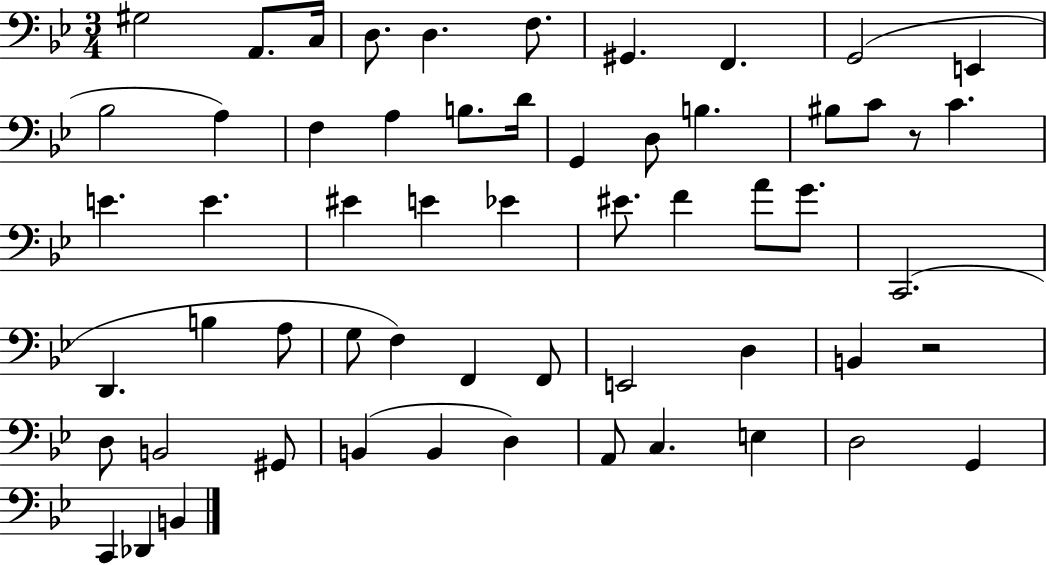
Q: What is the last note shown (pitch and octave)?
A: B2